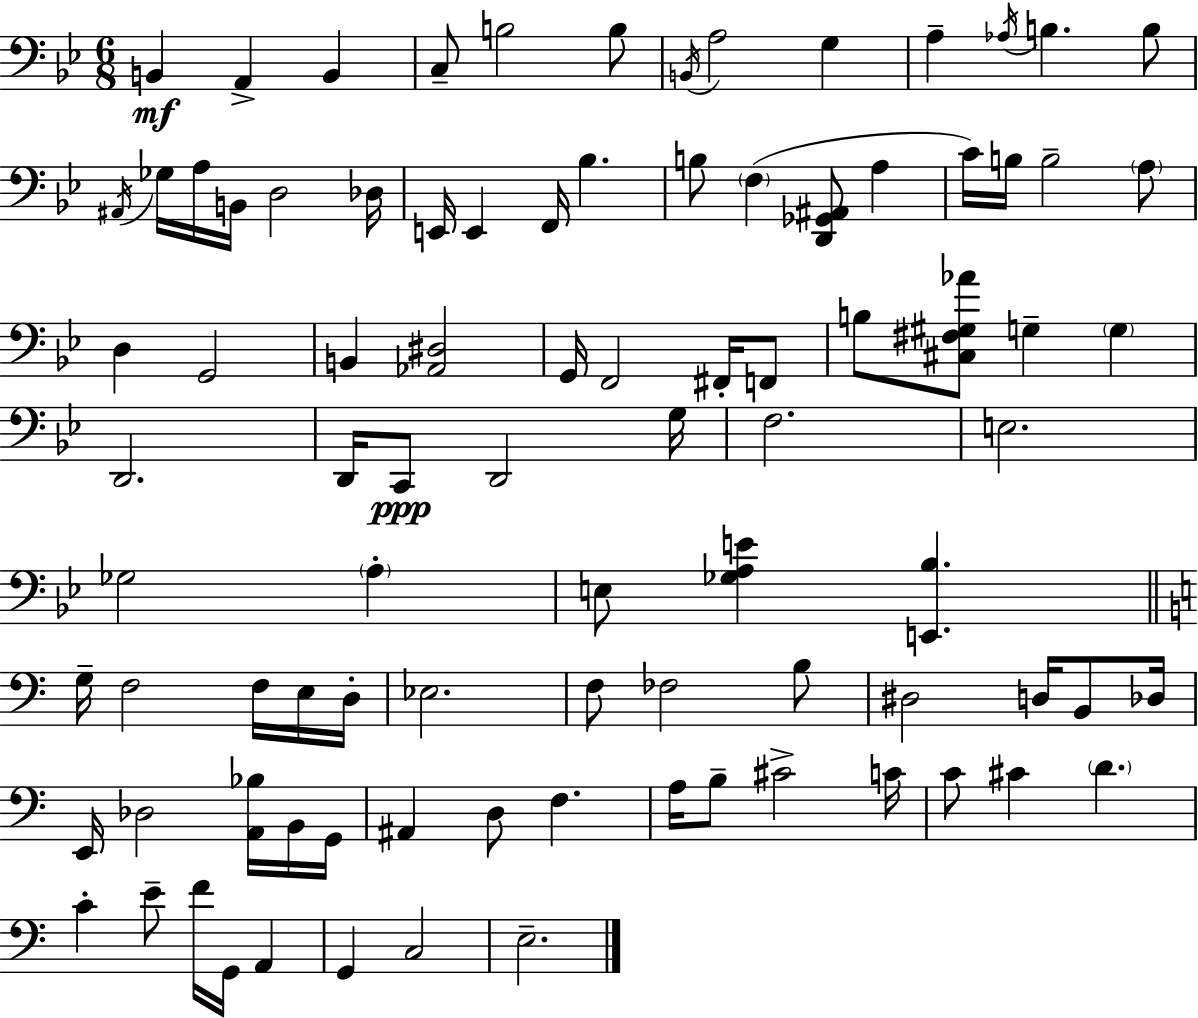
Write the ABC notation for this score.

X:1
T:
M:6/8
L:1/8
K:Bb clef=bass
!mf!=B,,2 !accent!A,,2 =B,,2 | !tenuto!C, =B,4 =B, | {/=B,,/2} A,4 G,2 | !tenuto!A,2 {/_A,/2} =B,3 =B, |
{/^A,,/2} _G,/2 =A,/2 =B,,/2 D,4 _D,/2 | =E,,/2 =E,,2 F,,/2 B,3 | =B, (F,2 [D,,_G,,^A,,] =A,2 | C/2) =B,/2 !tenuto!=B,4 A, |
D,2 G,,4 | =B,,2 [_A,,^D,]4 | G,,/2 F,,4 .^F,,/2 =F,, | =B, [^C,^F,^G,_A] !tenuto!=G,2 =G,2 |
D,,6 | D,,/2 !ppp!C,, D,,4 G,/2 | F,6 | =E,6 |
_G,4 .A,2 | =E, [_G,A,=E]2 [=E,,B,]3 ||
K:Am clef=bass
!tenuto!G,/2 F,4 F,/2 E,/2 .D,/2 | _E,6 | F, _F,4 B, | ^D,4 =D,/2 B,, _D,/2 |
E,,/2 _D,4 [A,,_B,]/2 =B,,/2 G,,/2 | ^A,,2 D, F,3 | A,/2 !tenuto!B, !accent!^C4 =C/2 | C ^C2 D3 |
.C2 !tenuto!E F/2 G,,/2 A,,2 | G,,2 C,4 | !tenuto!E,6 |]